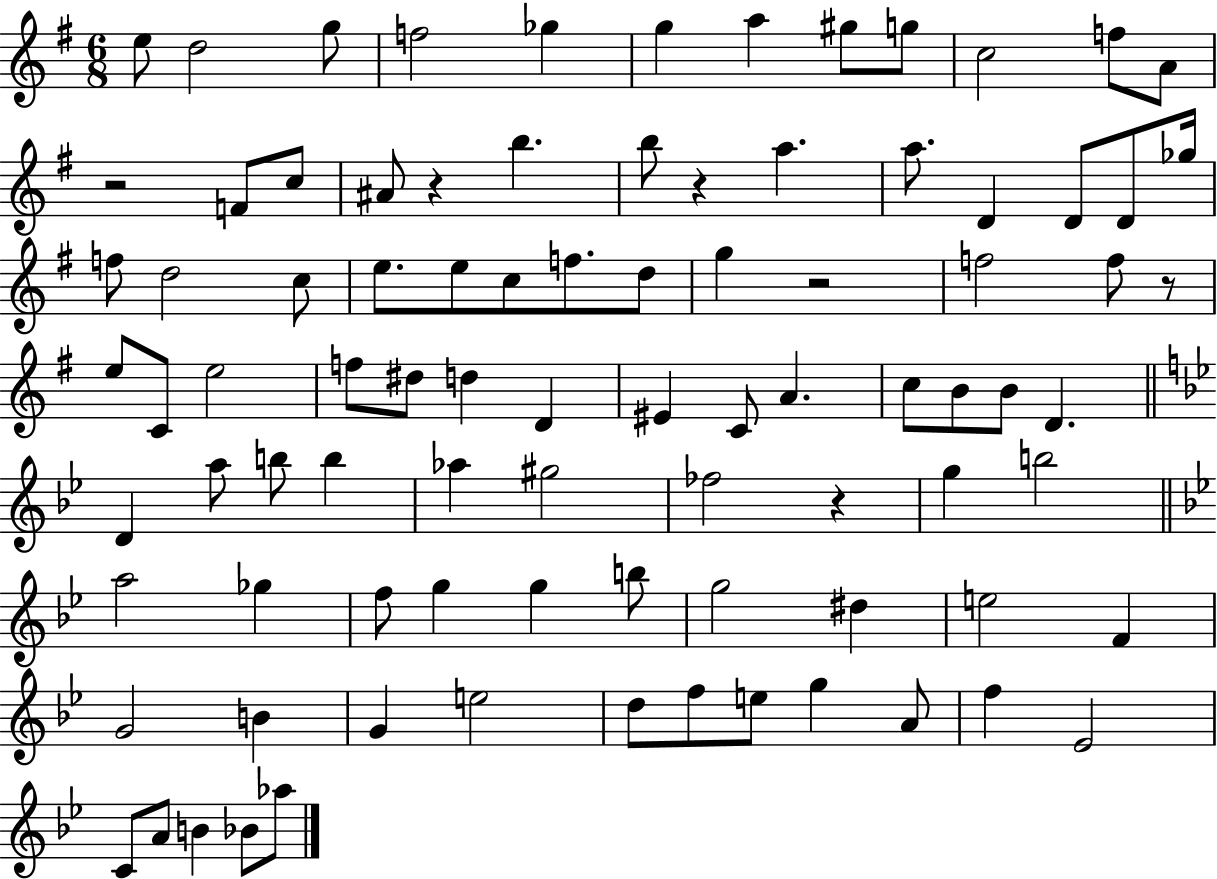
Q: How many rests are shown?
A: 6